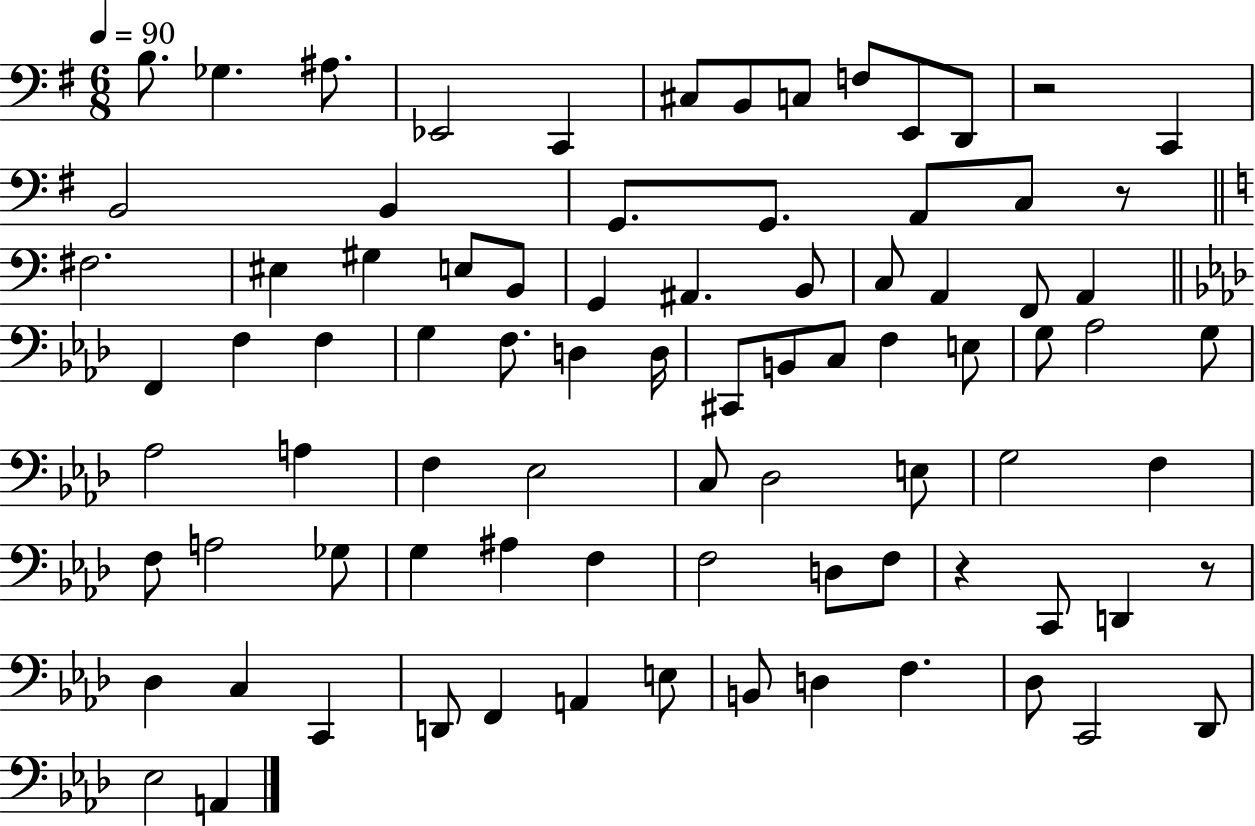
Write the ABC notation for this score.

X:1
T:
M:6/8
L:1/8
Q:1/4=90
K:G clef=bass
B,3/2 _G,3 ^A,3/2 | _E,,4 C,,2 | ^C, B,, =C, =F, E,, D,, | z4 C,,2 |
B,,4 B,,2 | G,,3/2 G,,3/2 A,, C, z ||
K:Am clef=bass
^F,6 | ^E,2 ^G,2 =E, B,, | G,,2 ^A,,3 B,, | C, A,,2 F,, A,,2 ||
K:Ab clef=bass
F,,2 F,2 F,2 | G,2 F,3/2 =D,2 =D,/2 | ^C,, =B,, =C, F,2 =E, | G, A,4 G, |
A,4 =A,2 | F,2 E,4 | C, D,4 =E, | G,4 F,2 |
F, =A,4 _G, | G,2 ^A,2 F,2 | F,4 =D, F, | z2 C,, =D,,2 z |
D,2 C,2 C,,2 | =D,, F,,2 =A,,2 =E, | =B,, =D,2 F,3 | D, C,,4 D,, |
E,4 =A,,2 |]